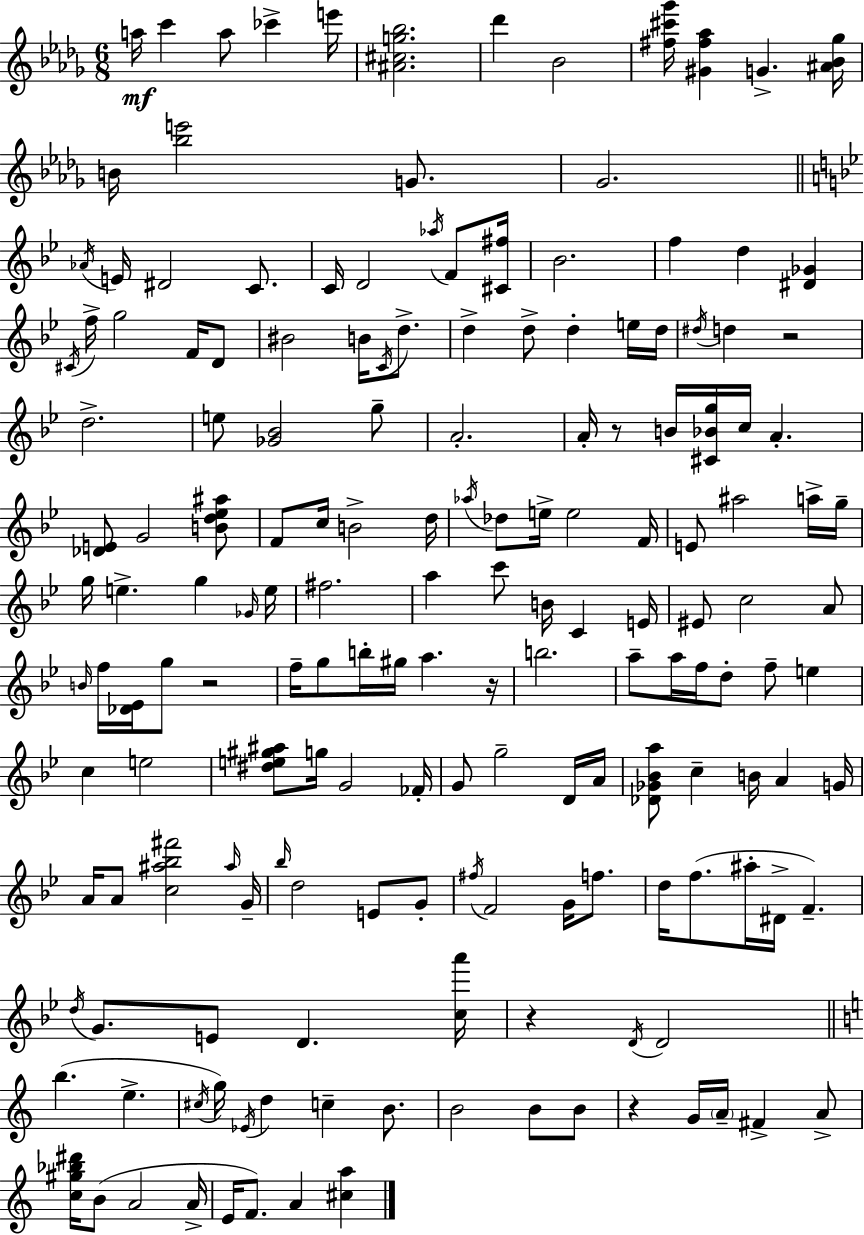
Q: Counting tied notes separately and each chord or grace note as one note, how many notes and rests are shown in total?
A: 170